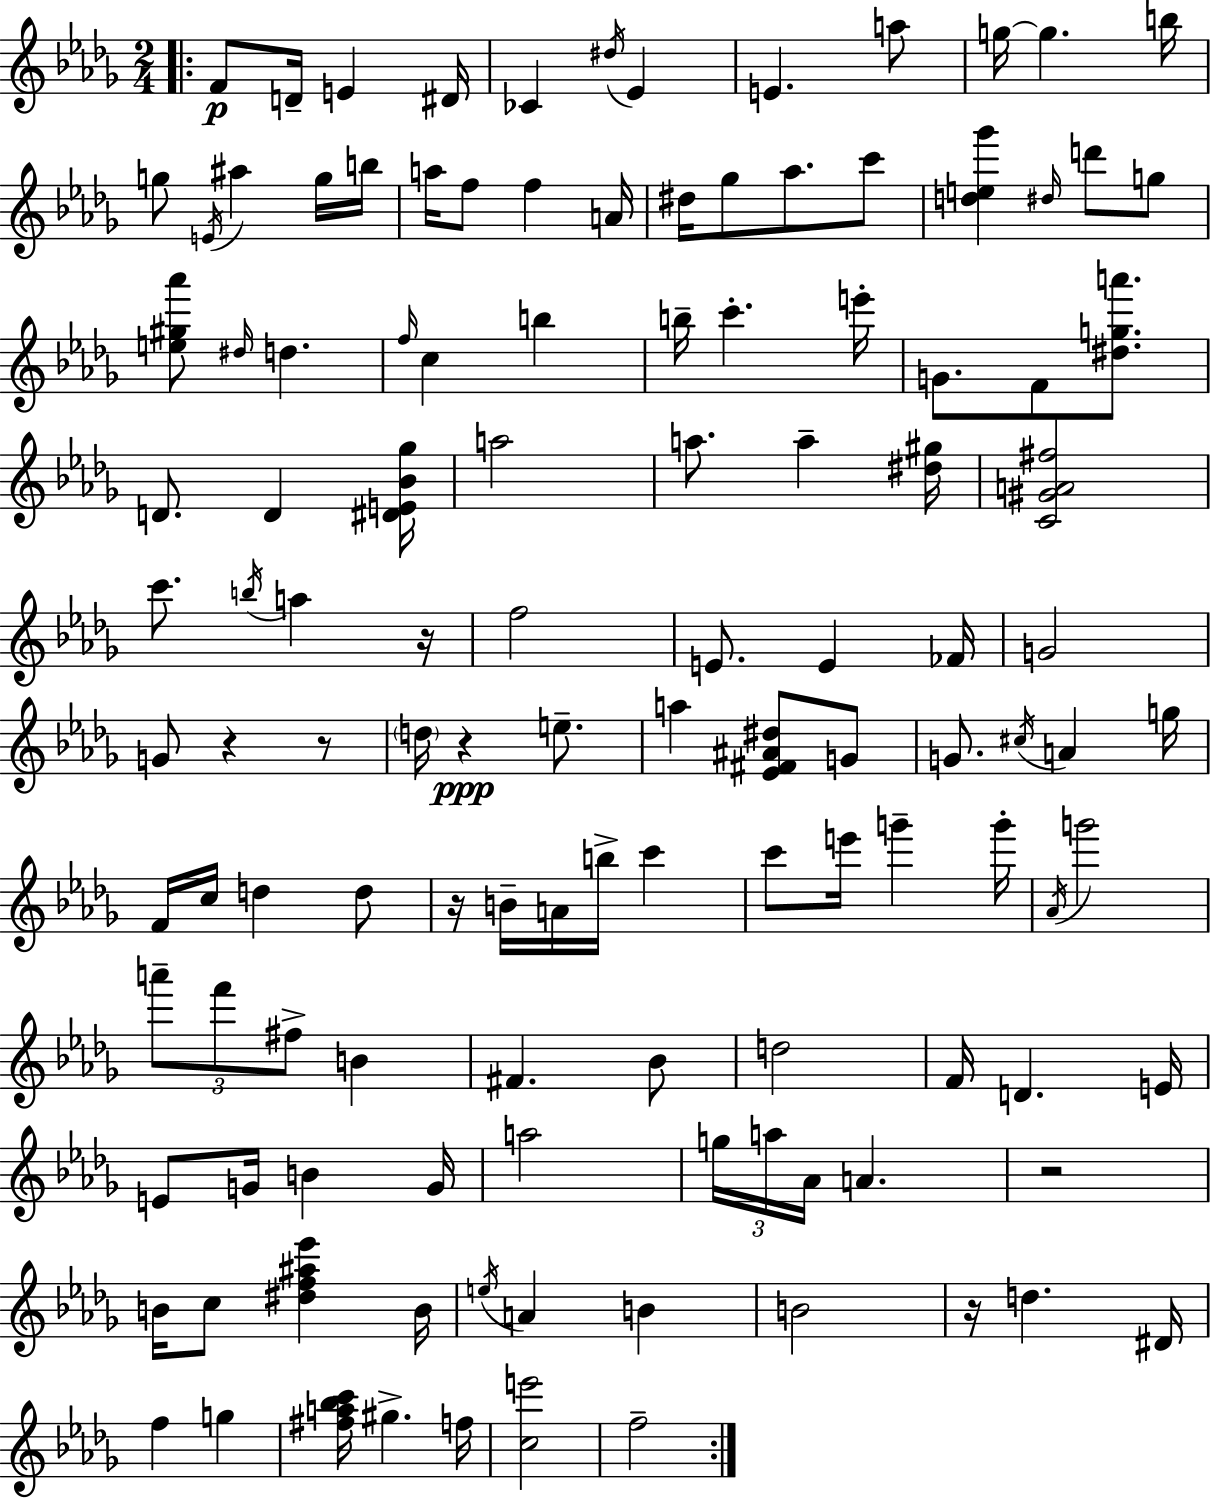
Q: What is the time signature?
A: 2/4